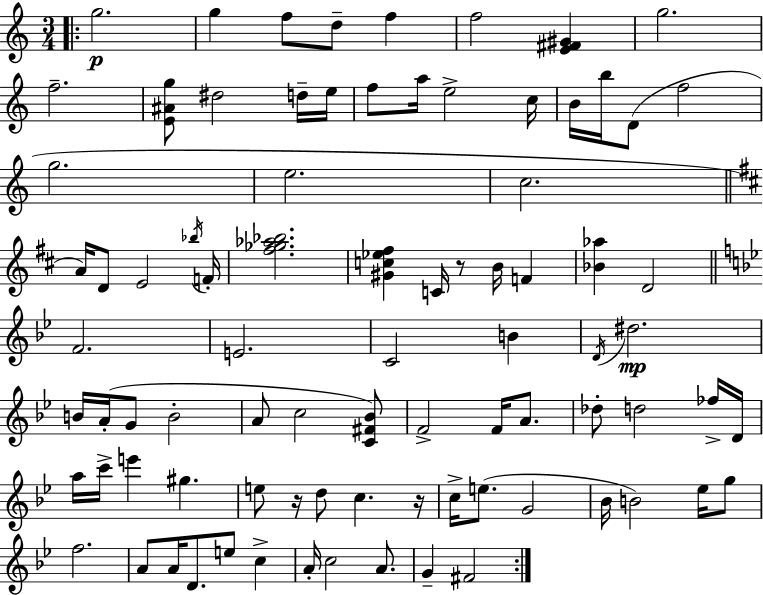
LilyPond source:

{
  \clef treble
  \numericTimeSignature
  \time 3/4
  \key c \major
  \repeat volta 2 { \bar ".|:" g''2.\p | g''4 f''8 d''8-- f''4 | f''2 <e' fis' gis'>4 | g''2. | \break f''2.-- | <e' ais' g''>8 dis''2 d''16-- e''16 | f''8 a''16 e''2-> c''16 | b'16 b''16 d'8( f''2 | \break g''2. | e''2. | c''2. | \bar "||" \break \key b \minor a'16) d'8 e'2 \acciaccatura { bes''16 } f'16-. | <fis'' ges'' aes'' bes''>2. | <gis' c'' ees'' fis''>4 c'16 r8 b'16 f'4 | <bes' aes''>4 d'2 | \break \bar "||" \break \key bes \major f'2. | e'2. | c'2 b'4 | \acciaccatura { d'16 } dis''2.\mp | \break b'16 a'16-.( g'8 b'2-. | a'8 c''2 <c' fis' bes'>8) | f'2-> f'16 a'8. | des''8-. d''2 fes''16-> d'16 | \break a''16 c'''16-> e'''4 gis''4. | e''8 r16 d''8 c''4. r16 | c''16-> e''8.( g'2 | bes'16 b'2) ees''16 g''8 | \break f''2. | a'8 a'16 d'8. e''8 c''4-> | a'16-. c''2 a'8. | g'4-- fis'2 | \break }
}